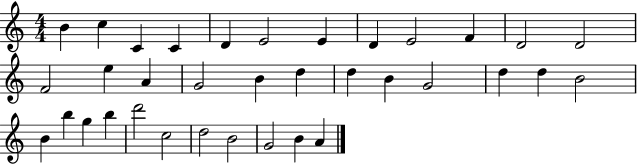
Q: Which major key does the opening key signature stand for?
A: C major